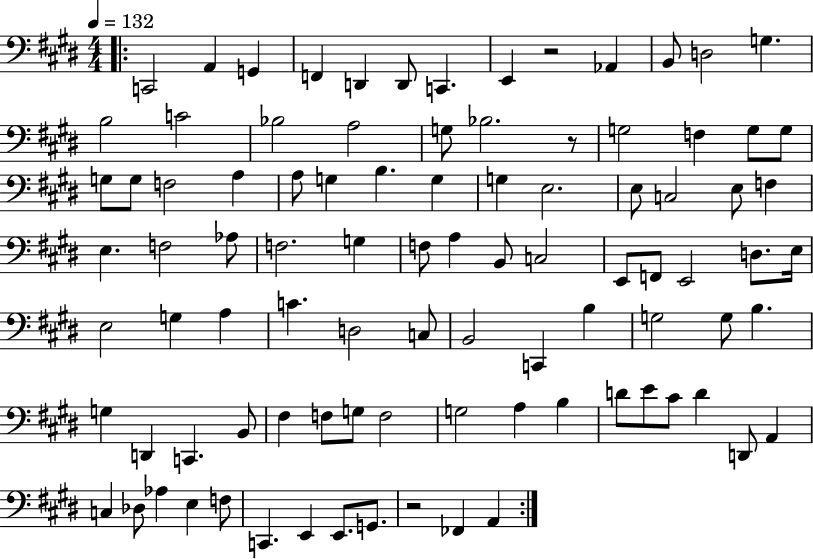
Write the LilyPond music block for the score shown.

{
  \clef bass
  \numericTimeSignature
  \time 4/4
  \key e \major
  \tempo 4 = 132
  \repeat volta 2 { \bar ".|:" c,2 a,4 g,4 | f,4 d,4 d,8 c,4. | e,4 r2 aes,4 | b,8 d2 g4. | \break b2 c'2 | bes2 a2 | g8 bes2. r8 | g2 f4 g8 g8 | \break g8 g8 f2 a4 | a8 g4 b4. g4 | g4 e2. | e8 c2 e8 f4 | \break e4. f2 aes8 | f2. g4 | f8 a4 b,8 c2 | e,8 f,8 e,2 d8. e16 | \break e2 g4 a4 | c'4. d2 c8 | b,2 c,4 b4 | g2 g8 b4. | \break g4 d,4 c,4. b,8 | fis4 f8 g8 f2 | g2 a4 b4 | d'8 e'8 cis'8 d'4 d,8 a,4 | \break c4 des8 aes4 e4 f8 | c,4. e,4 e,8. g,8. | r2 fes,4 a,4 | }
}